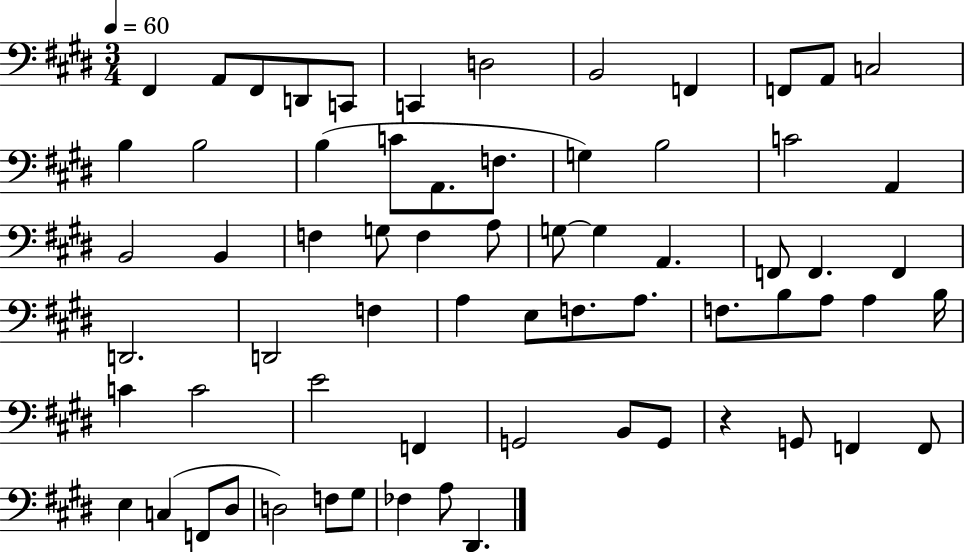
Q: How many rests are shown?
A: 1